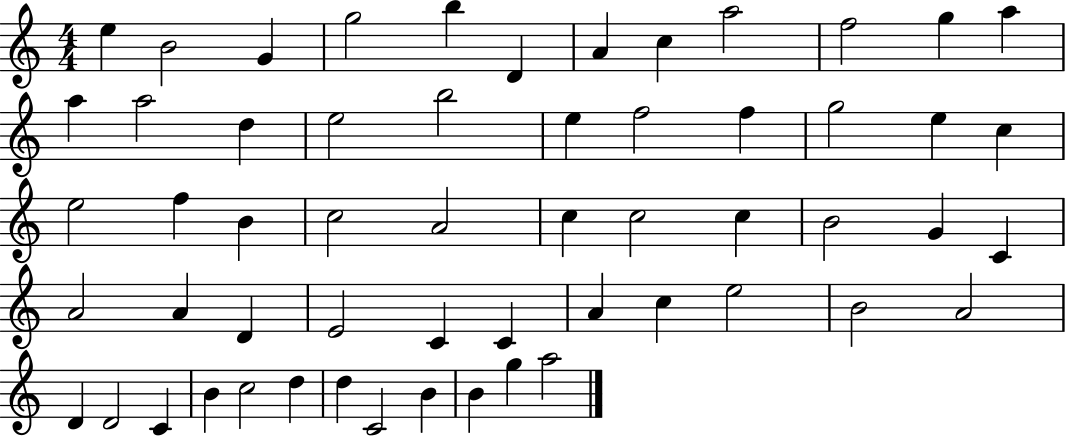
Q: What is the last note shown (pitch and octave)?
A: A5